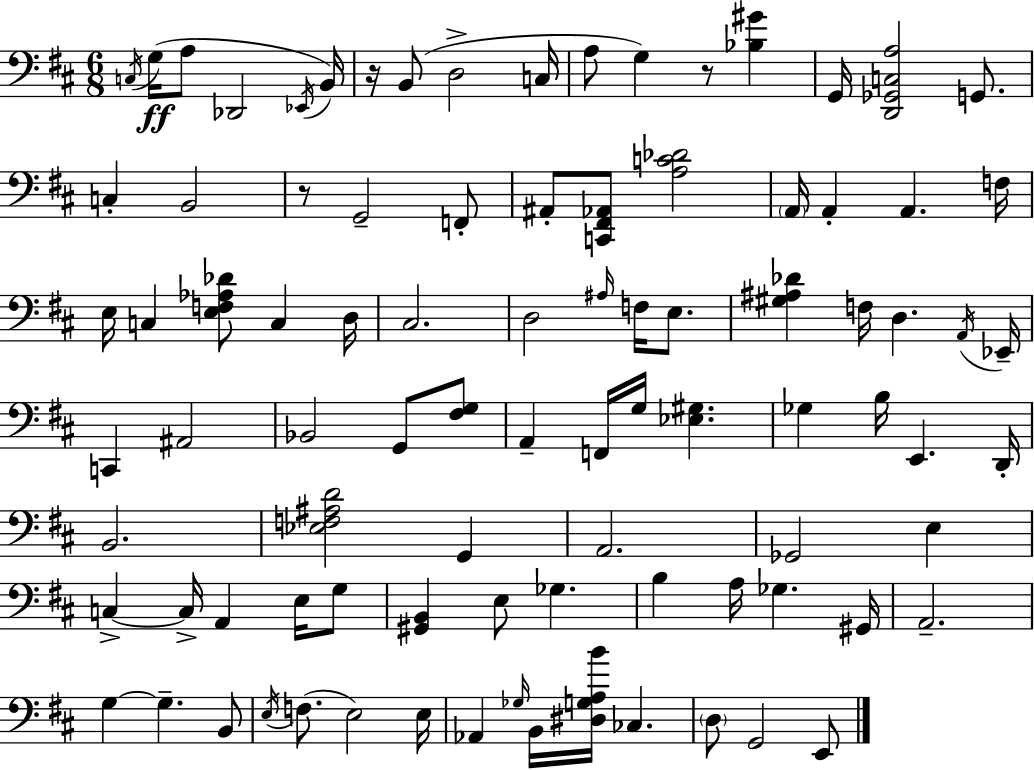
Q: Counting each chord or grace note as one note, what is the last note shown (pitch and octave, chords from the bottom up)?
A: E2